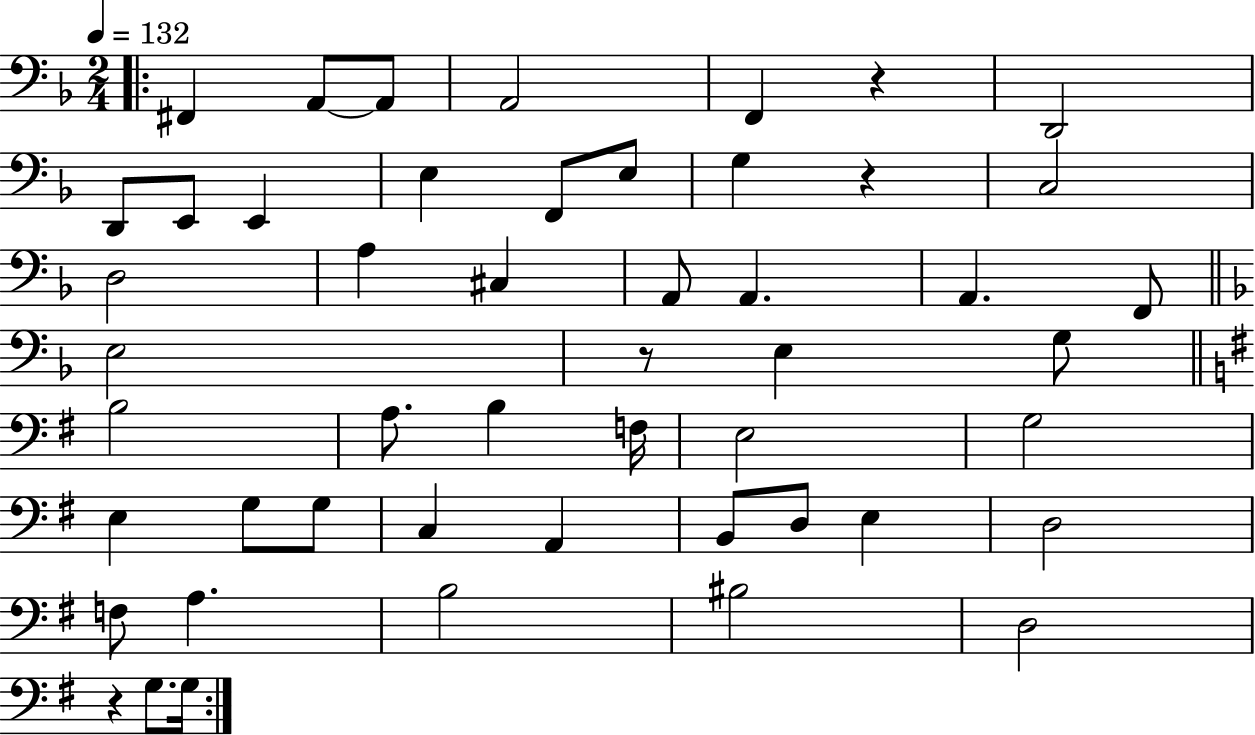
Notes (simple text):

F#2/q A2/e A2/e A2/h F2/q R/q D2/h D2/e E2/e E2/q E3/q F2/e E3/e G3/q R/q C3/h D3/h A3/q C#3/q A2/e A2/q. A2/q. F2/e E3/h R/e E3/q G3/e B3/h A3/e. B3/q F3/s E3/h G3/h E3/q G3/e G3/e C3/q A2/q B2/e D3/e E3/q D3/h F3/e A3/q. B3/h B#3/h D3/h R/q G3/e. G3/s